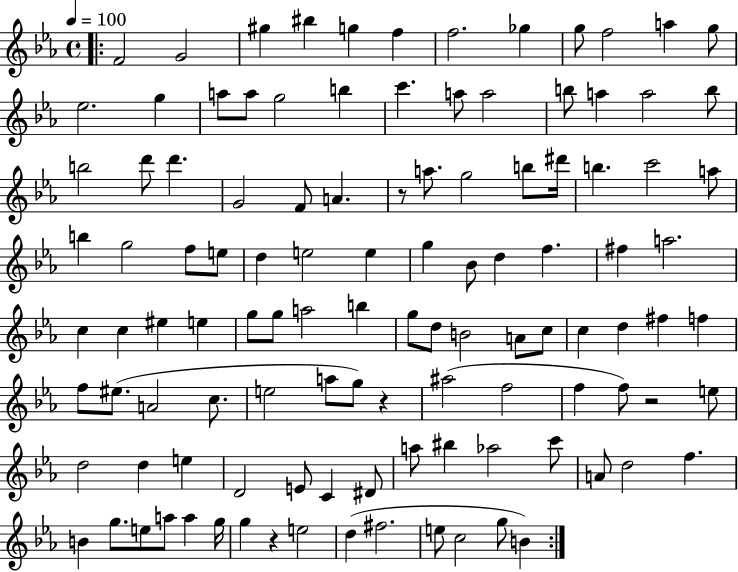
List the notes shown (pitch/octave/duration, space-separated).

F4/h G4/h G#5/q B#5/q G5/q F5/q F5/h. Gb5/q G5/e F5/h A5/q G5/e Eb5/h. G5/q A5/e A5/e G5/h B5/q C6/q. A5/e A5/h B5/e A5/q A5/h B5/e B5/h D6/e D6/q. G4/h F4/e A4/q. R/e A5/e. G5/h B5/e D#6/s B5/q. C6/h A5/e B5/q G5/h F5/e E5/e D5/q E5/h E5/q G5/q Bb4/e D5/q F5/q. F#5/q A5/h. C5/q C5/q E#5/q E5/q G5/e G5/e A5/h B5/q G5/e D5/e B4/h A4/e C5/e C5/q D5/q F#5/q F5/q F5/e E#5/e. A4/h C5/e. E5/h A5/e G5/e R/q A#5/h F5/h F5/q F5/e R/h E5/e D5/h D5/q E5/q D4/h E4/e C4/q D#4/e A5/e B#5/q Ab5/h C6/e A4/e D5/h F5/q. B4/q G5/e. E5/e A5/e A5/q G5/s G5/q R/q E5/h D5/q F#5/h. E5/e C5/h G5/e B4/q